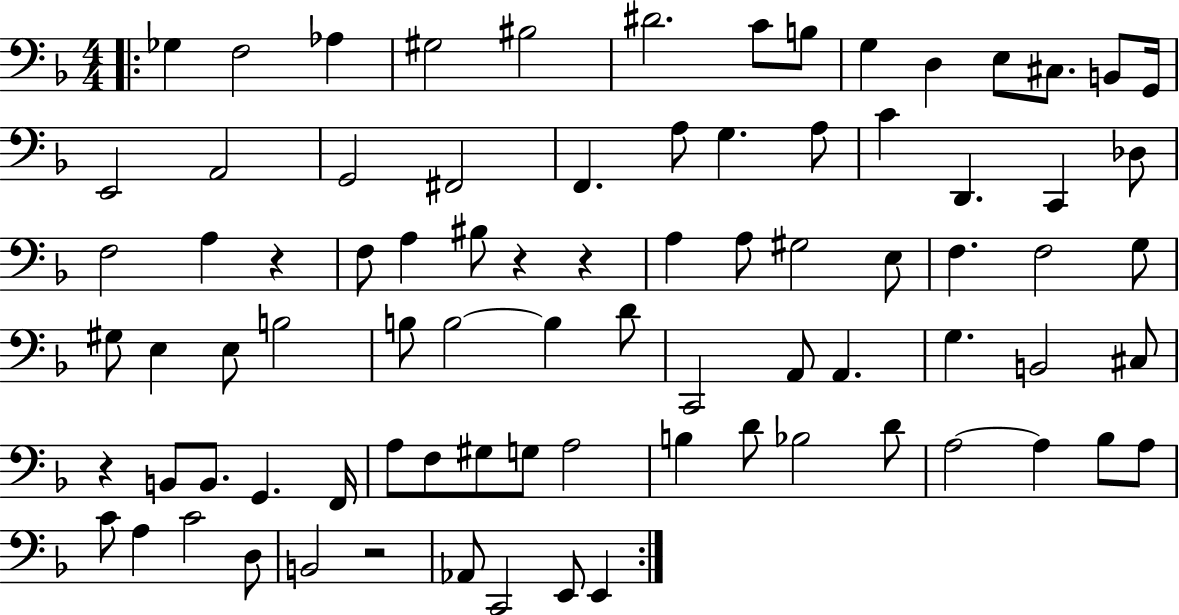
Gb3/q F3/h Ab3/q G#3/h B#3/h D#4/h. C4/e B3/e G3/q D3/q E3/e C#3/e. B2/e G2/s E2/h A2/h G2/h F#2/h F2/q. A3/e G3/q. A3/e C4/q D2/q. C2/q Db3/e F3/h A3/q R/q F3/e A3/q B#3/e R/q R/q A3/q A3/e G#3/h E3/e F3/q. F3/h G3/e G#3/e E3/q E3/e B3/h B3/e B3/h B3/q D4/e C2/h A2/e A2/q. G3/q. B2/h C#3/e R/q B2/e B2/e. G2/q. F2/s A3/e F3/e G#3/e G3/e A3/h B3/q D4/e Bb3/h D4/e A3/h A3/q Bb3/e A3/e C4/e A3/q C4/h D3/e B2/h R/h Ab2/e C2/h E2/e E2/q